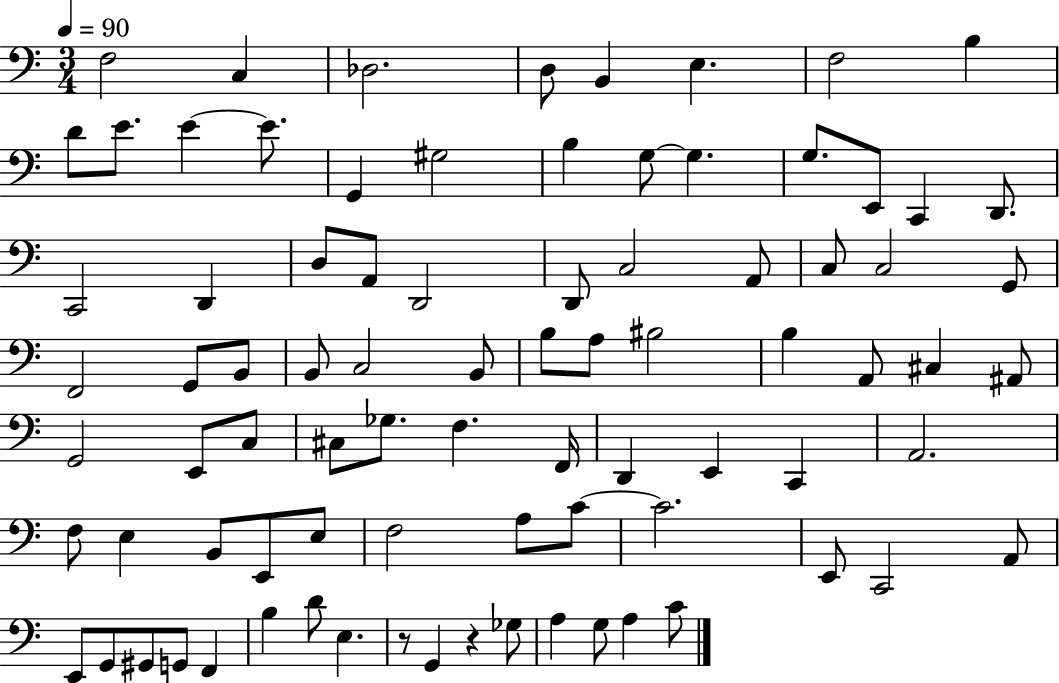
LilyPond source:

{
  \clef bass
  \numericTimeSignature
  \time 3/4
  \key c \major
  \tempo 4 = 90
  f2 c4 | des2. | d8 b,4 e4. | f2 b4 | \break d'8 e'8. e'4~ e'8. | g,4 gis2 | b4 g8~ g4. | g8. e,8 c,4 d,8. | \break c,2 d,4 | d8 a,8 d,2 | d,8 c2 a,8 | c8 c2 g,8 | \break f,2 g,8 b,8 | b,8 c2 b,8 | b8 a8 bis2 | b4 a,8 cis4 ais,8 | \break g,2 e,8 c8 | cis8 ges8. f4. f,16 | d,4 e,4 c,4 | a,2. | \break f8 e4 b,8 e,8 e8 | f2 a8 c'8~ | c'2. | e,8 c,2 a,8 | \break e,8 g,8 gis,8 g,8 f,4 | b4 d'8 e4. | r8 g,4 r4 ges8 | a4 g8 a4 c'8 | \break \bar "|."
}